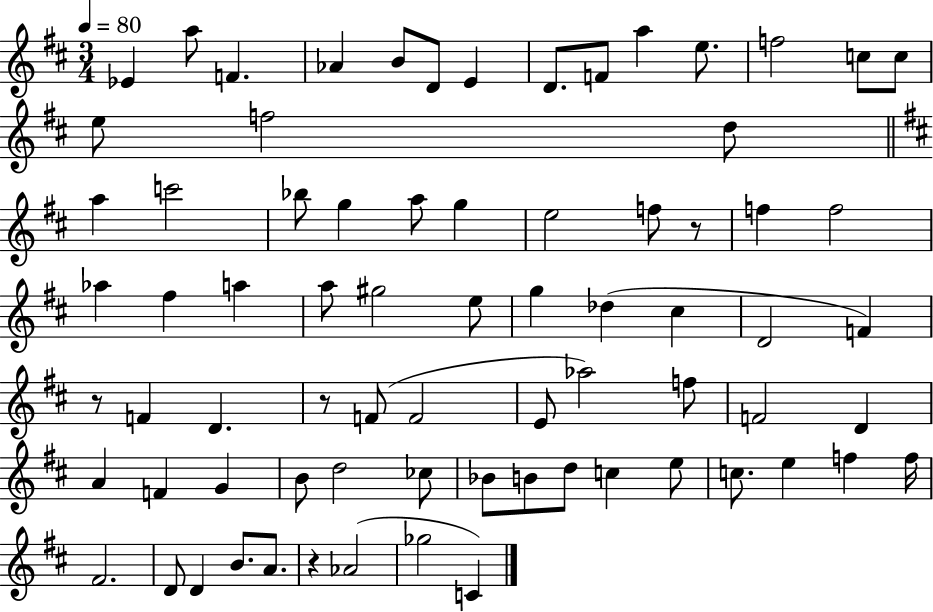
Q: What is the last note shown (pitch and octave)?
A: C4